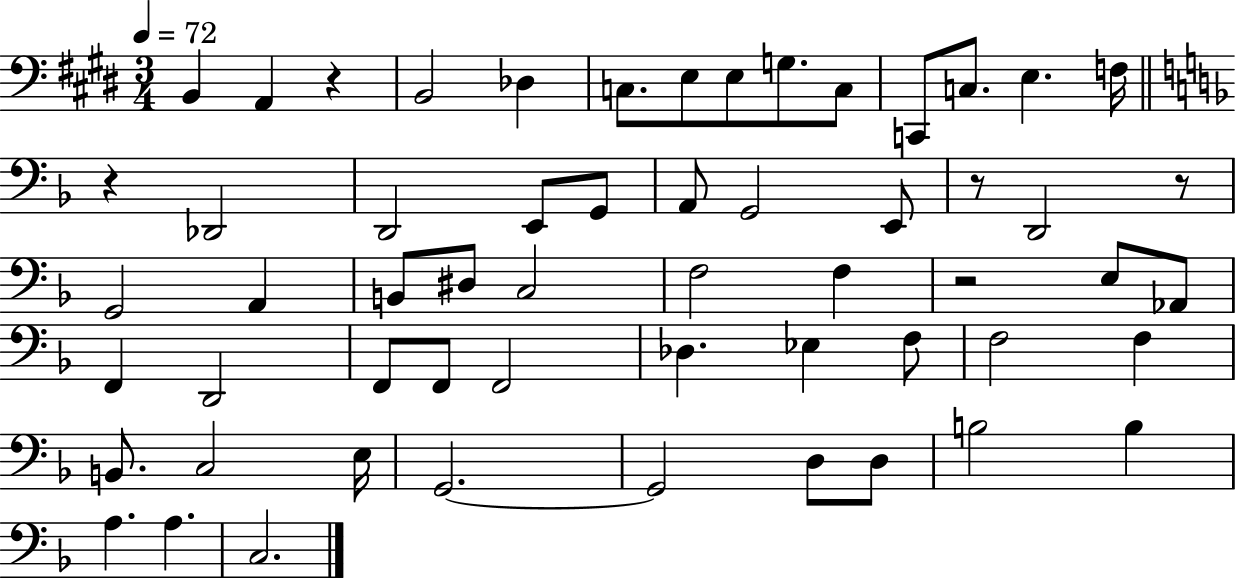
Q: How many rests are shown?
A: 5